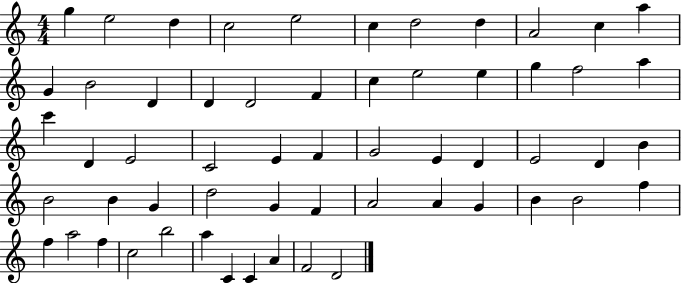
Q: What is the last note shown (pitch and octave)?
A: D4